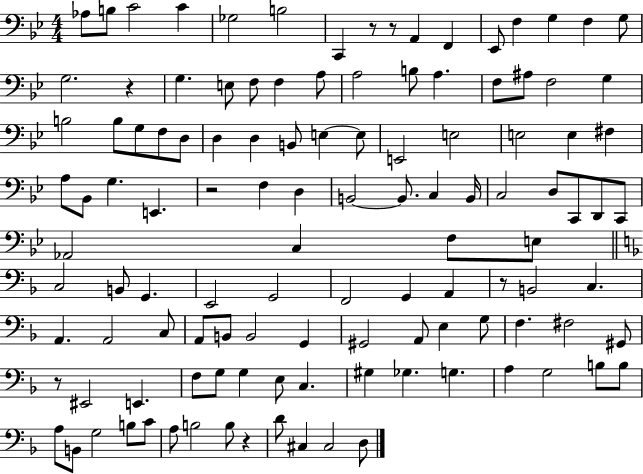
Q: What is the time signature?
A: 4/4